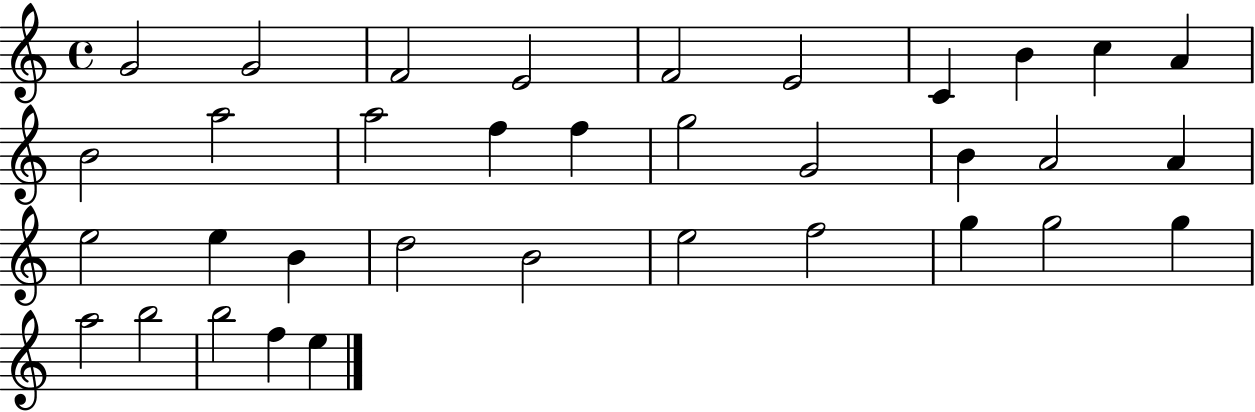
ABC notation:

X:1
T:
M:C
L:1/8
K:C
G4 G4 | F4 E4 | F4 E4 | C2 B2 c2 A2 |
B4 a4 | a4 f2 f2 | g4 G4 | B2 A4 A2 |
e4 e2 B2 | d4 B4 | e4 f4 | g2 g4 g2 |
a4 b4 | b4 f2 e2 |]